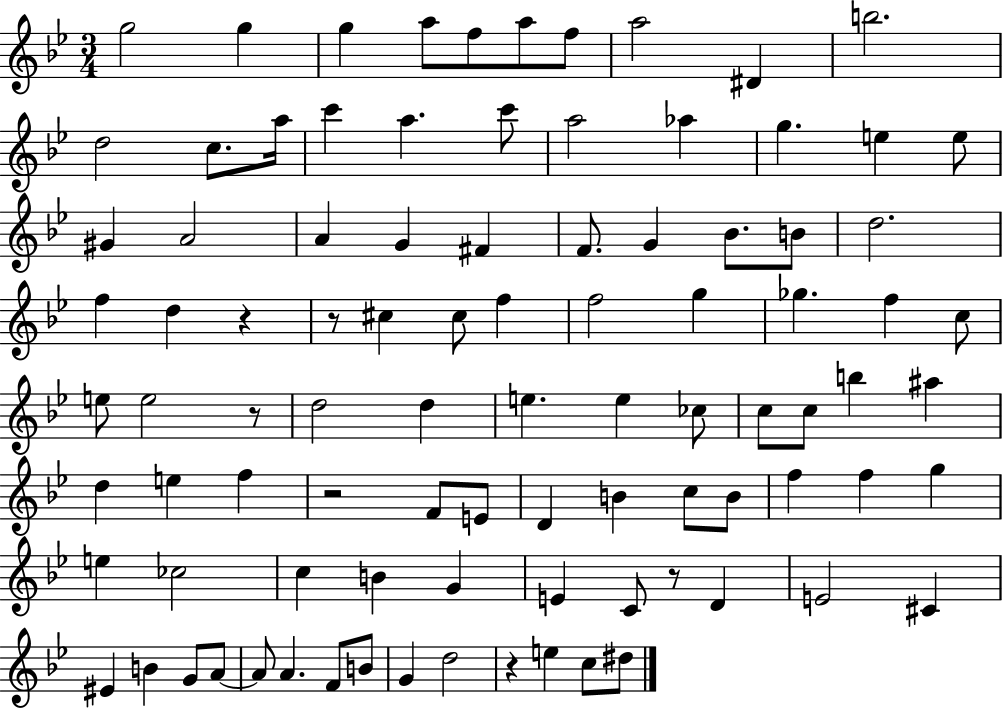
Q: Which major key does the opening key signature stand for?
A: Bb major